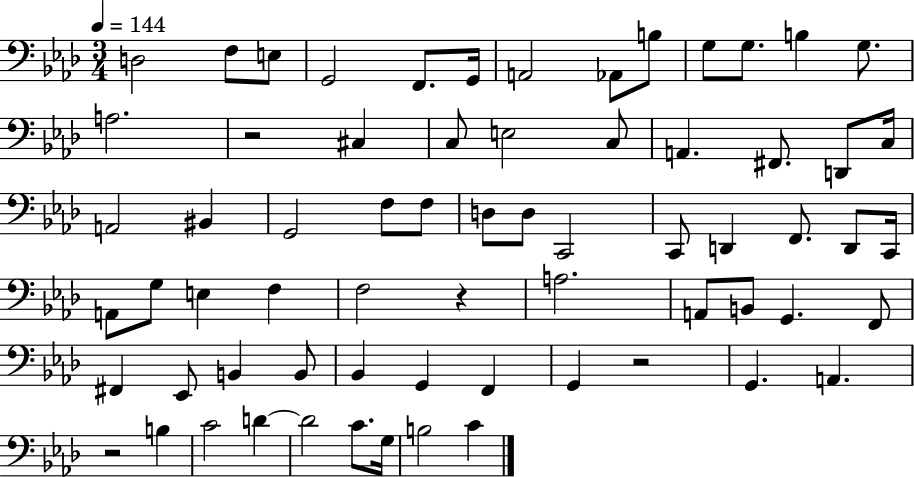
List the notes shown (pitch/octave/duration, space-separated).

D3/h F3/e E3/e G2/h F2/e. G2/s A2/h Ab2/e B3/e G3/e G3/e. B3/q G3/e. A3/h. R/h C#3/q C3/e E3/h C3/e A2/q. F#2/e. D2/e C3/s A2/h B#2/q G2/h F3/e F3/e D3/e D3/e C2/h C2/e D2/q F2/e. D2/e C2/s A2/e G3/e E3/q F3/q F3/h R/q A3/h. A2/e B2/e G2/q. F2/e F#2/q Eb2/e B2/q B2/e Bb2/q G2/q F2/q G2/q R/h G2/q. A2/q. R/h B3/q C4/h D4/q D4/h C4/e. G3/s B3/h C4/q